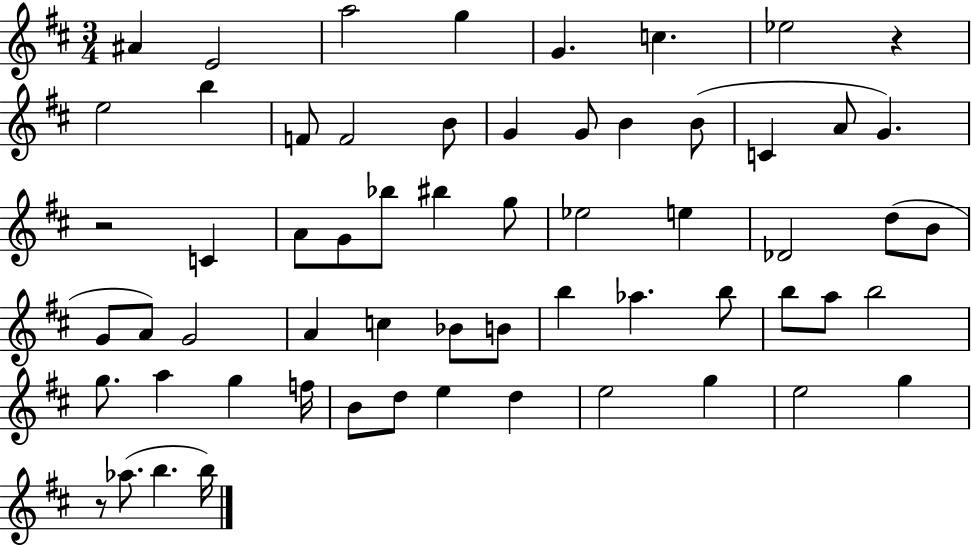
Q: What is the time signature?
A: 3/4